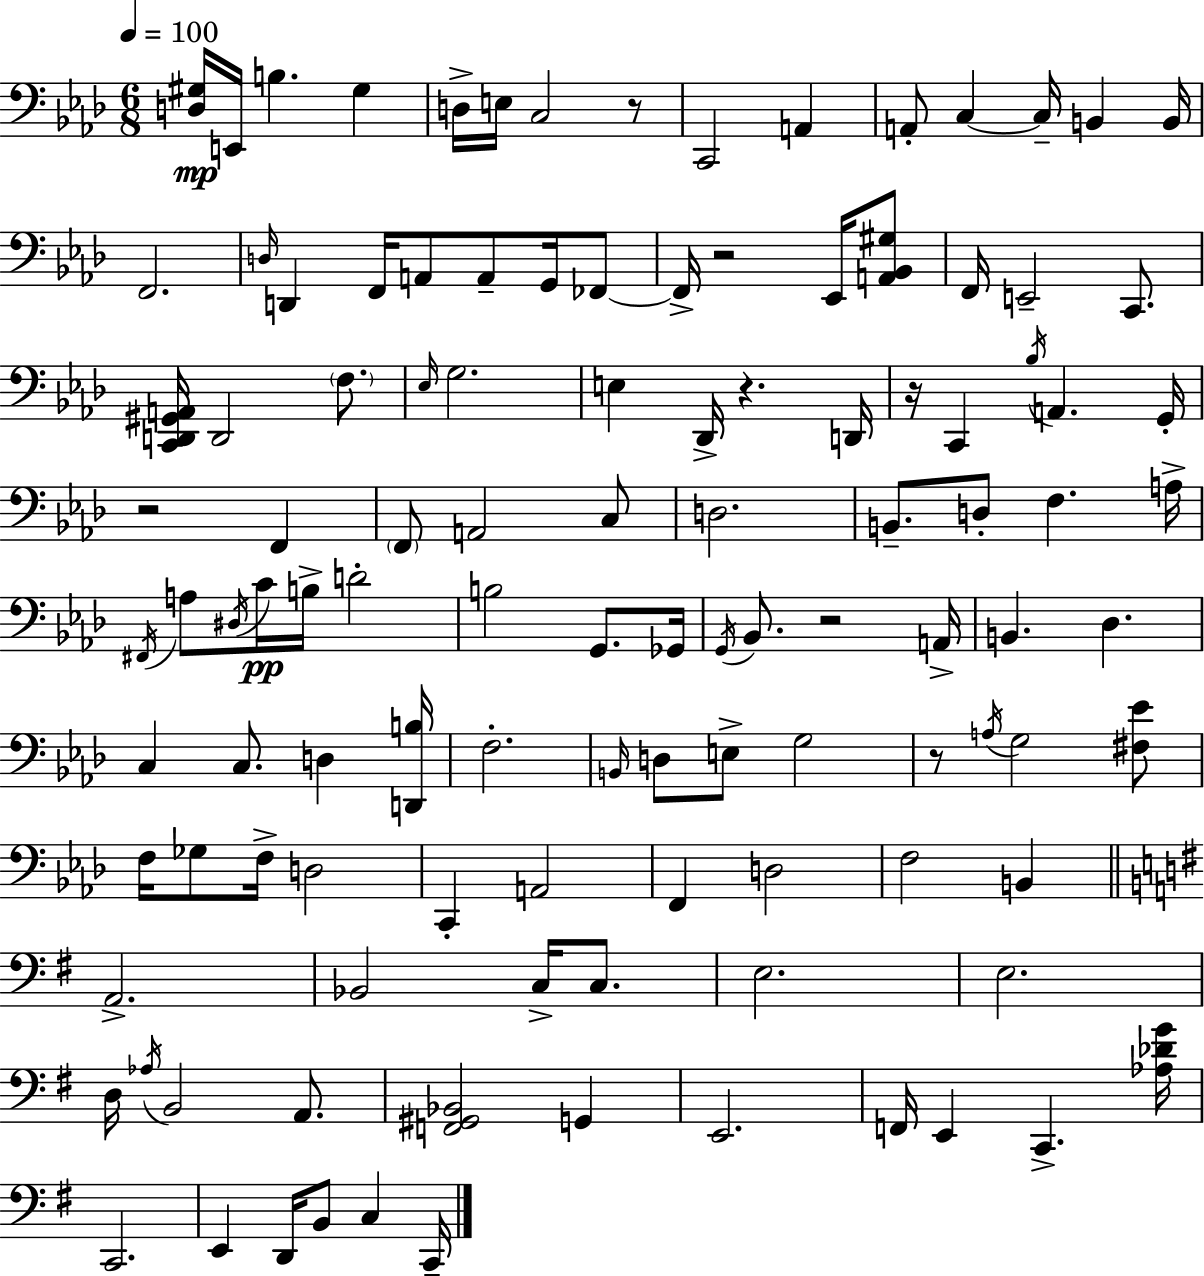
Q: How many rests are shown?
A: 7